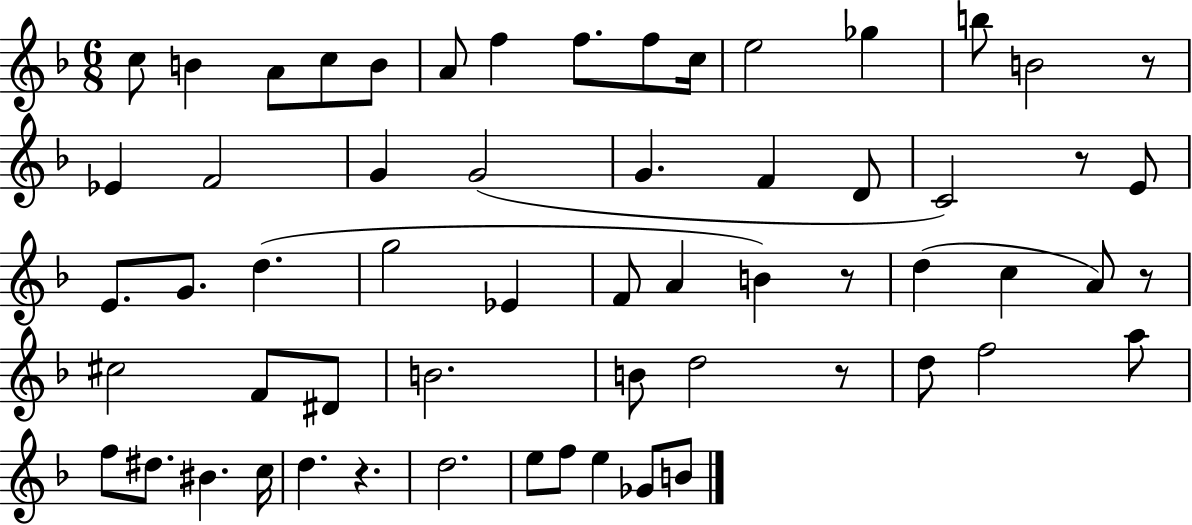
{
  \clef treble
  \numericTimeSignature
  \time 6/8
  \key f \major
  c''8 b'4 a'8 c''8 b'8 | a'8 f''4 f''8. f''8 c''16 | e''2 ges''4 | b''8 b'2 r8 | \break ees'4 f'2 | g'4 g'2( | g'4. f'4 d'8 | c'2) r8 e'8 | \break e'8. g'8. d''4.( | g''2 ees'4 | f'8 a'4 b'4) r8 | d''4( c''4 a'8) r8 | \break cis''2 f'8 dis'8 | b'2. | b'8 d''2 r8 | d''8 f''2 a''8 | \break f''8 dis''8. bis'4. c''16 | d''4. r4. | d''2. | e''8 f''8 e''4 ges'8 b'8 | \break \bar "|."
}